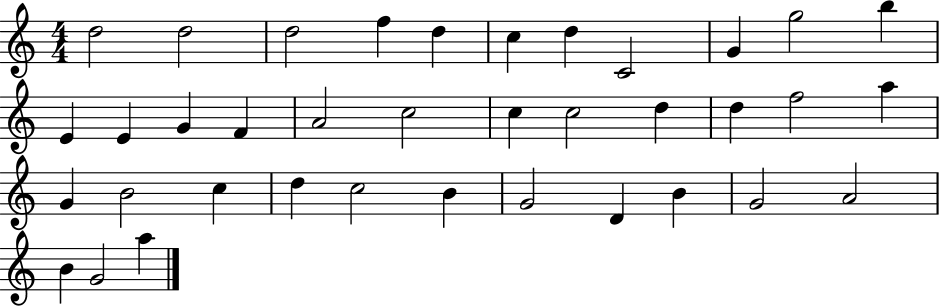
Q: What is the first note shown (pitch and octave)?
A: D5